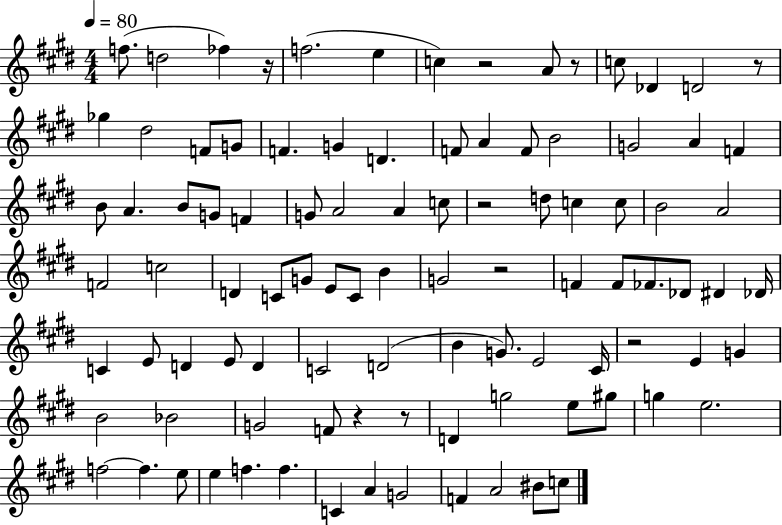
F5/e. D5/h Fb5/q R/s F5/h. E5/q C5/q R/h A4/e R/e C5/e Db4/q D4/h R/e Gb5/q D#5/h F4/e G4/e F4/q. G4/q D4/q. F4/e A4/q F4/e B4/h G4/h A4/q F4/q B4/e A4/q. B4/e G4/e F4/q G4/e A4/h A4/q C5/e R/h D5/e C5/q C5/e B4/h A4/h F4/h C5/h D4/q C4/e G4/e E4/e C4/e B4/q G4/h R/h F4/q F4/e Fb4/e. Db4/e D#4/q Db4/s C4/q E4/e D4/q E4/e D4/q C4/h D4/h B4/q G4/e. E4/h C#4/s R/h E4/q G4/q B4/h Bb4/h G4/h F4/e R/q R/e D4/q G5/h E5/e G#5/e G5/q E5/h. F5/h F5/q. E5/e E5/q F5/q. F5/q. C4/q A4/q G4/h F4/q A4/h B#4/e C5/e